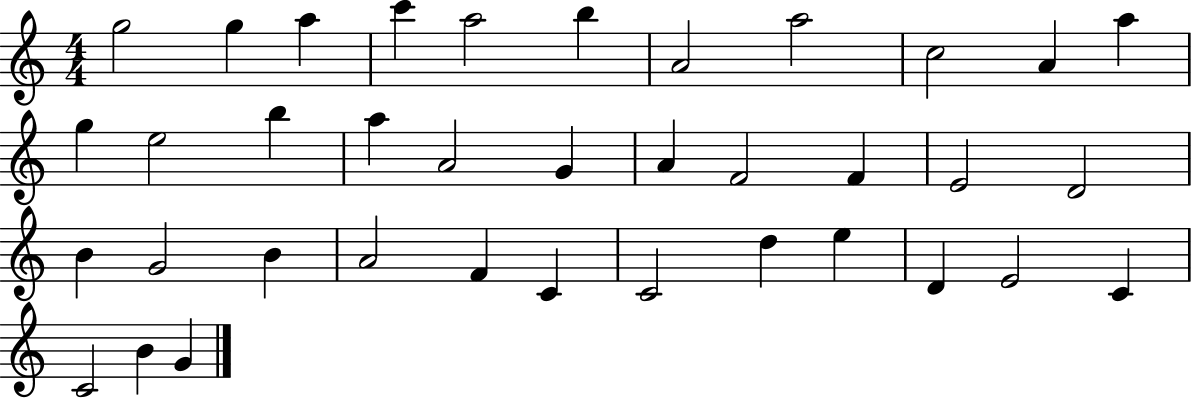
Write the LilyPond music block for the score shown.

{
  \clef treble
  \numericTimeSignature
  \time 4/4
  \key c \major
  g''2 g''4 a''4 | c'''4 a''2 b''4 | a'2 a''2 | c''2 a'4 a''4 | \break g''4 e''2 b''4 | a''4 a'2 g'4 | a'4 f'2 f'4 | e'2 d'2 | \break b'4 g'2 b'4 | a'2 f'4 c'4 | c'2 d''4 e''4 | d'4 e'2 c'4 | \break c'2 b'4 g'4 | \bar "|."
}